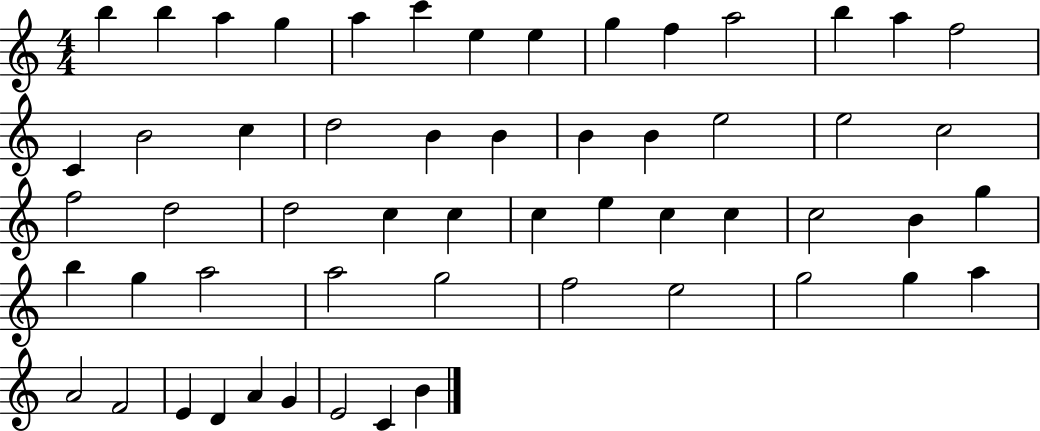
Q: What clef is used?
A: treble